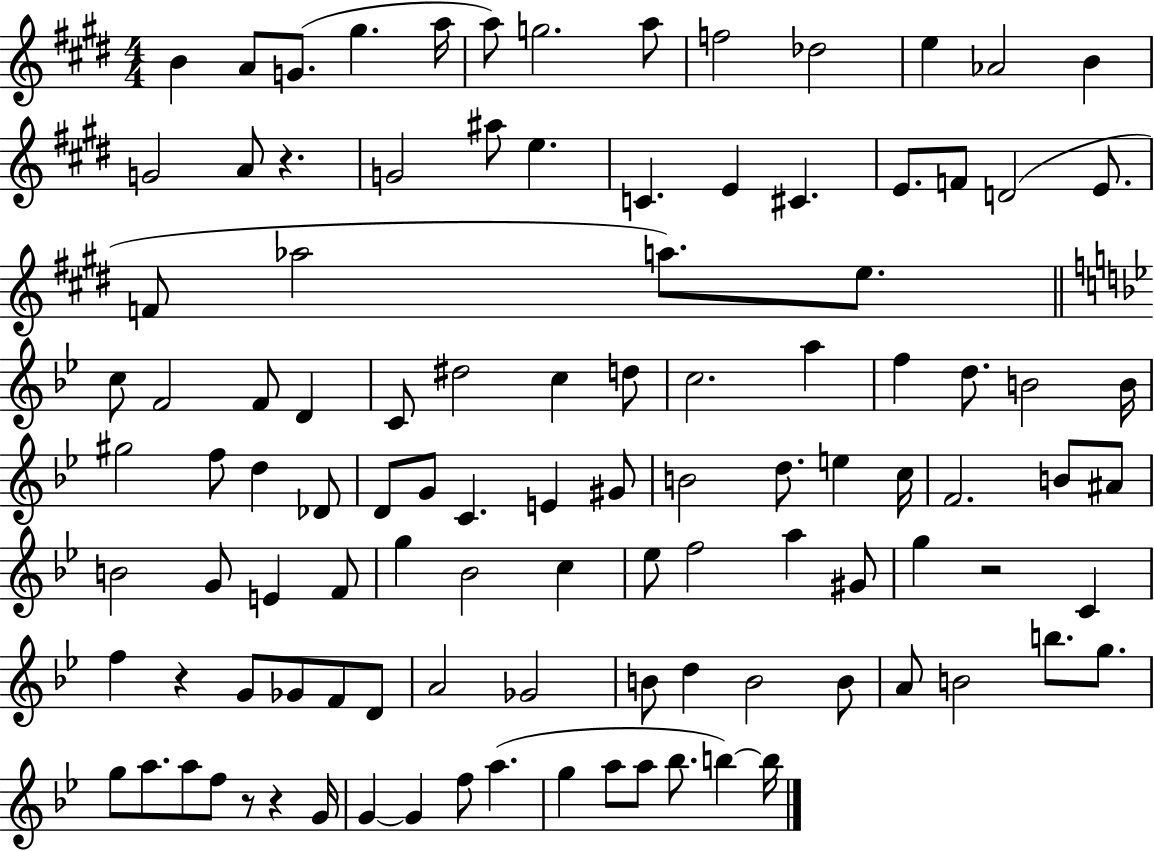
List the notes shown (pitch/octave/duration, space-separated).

B4/q A4/e G4/e. G#5/q. A5/s A5/e G5/h. A5/e F5/h Db5/h E5/q Ab4/h B4/q G4/h A4/e R/q. G4/h A#5/e E5/q. C4/q. E4/q C#4/q. E4/e. F4/e D4/h E4/e. F4/e Ab5/h A5/e. E5/e. C5/e F4/h F4/e D4/q C4/e D#5/h C5/q D5/e C5/h. A5/q F5/q D5/e. B4/h B4/s G#5/h F5/e D5/q Db4/e D4/e G4/e C4/q. E4/q G#4/e B4/h D5/e. E5/q C5/s F4/h. B4/e A#4/e B4/h G4/e E4/q F4/e G5/q Bb4/h C5/q Eb5/e F5/h A5/q G#4/e G5/q R/h C4/q F5/q R/q G4/e Gb4/e F4/e D4/e A4/h Gb4/h B4/e D5/q B4/h B4/e A4/e B4/h B5/e. G5/e. G5/e A5/e. A5/e F5/e R/e R/q G4/s G4/q G4/q F5/e A5/q. G5/q A5/e A5/e Bb5/e. B5/q B5/s